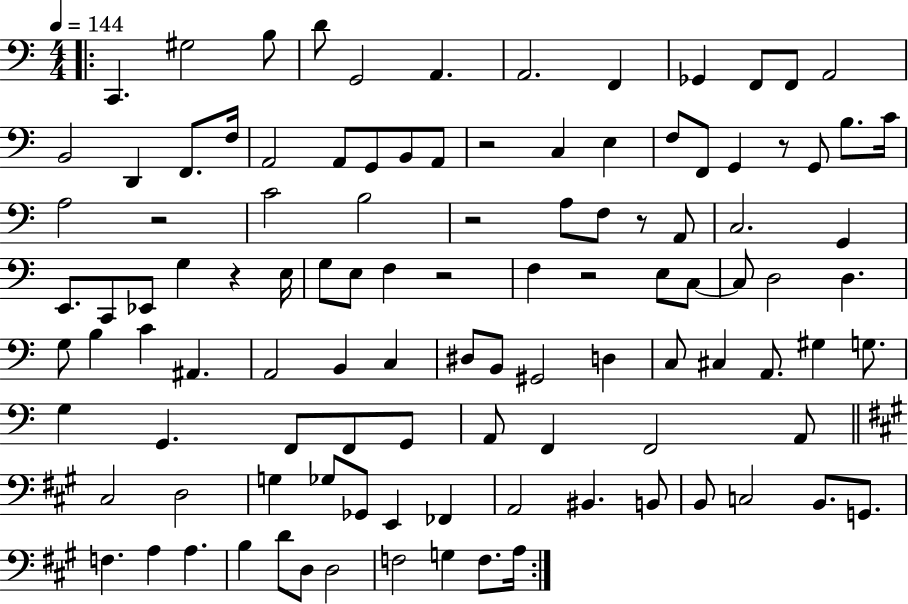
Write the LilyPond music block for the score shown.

{
  \clef bass
  \numericTimeSignature
  \time 4/4
  \key c \major
  \tempo 4 = 144
  \repeat volta 2 { \bar ".|:" c,4. gis2 b8 | d'8 g,2 a,4. | a,2. f,4 | ges,4 f,8 f,8 a,2 | \break b,2 d,4 f,8. f16 | a,2 a,8 g,8 b,8 a,8 | r2 c4 e4 | f8 f,8 g,4 r8 g,8 b8. c'16 | \break a2 r2 | c'2 b2 | r2 a8 f8 r8 a,8 | c2. g,4 | \break e,8. c,8 ees,8 g4 r4 e16 | g8 e8 f4 r2 | f4 r2 e8 c8~ | c8 d2 d4. | \break g8 b4 c'4 ais,4. | a,2 b,4 c4 | dis8 b,8 gis,2 d4 | c8 cis4 a,8. gis4 g8. | \break g4 g,4. f,8 f,8 g,8 | a,8 f,4 f,2 a,8 | \bar "||" \break \key a \major cis2 d2 | g4 ges8 ges,8 e,4 fes,4 | a,2 bis,4. b,8 | b,8 c2 b,8. g,8. | \break f4. a4 a4. | b4 d'8 d8 d2 | f2 g4 f8. a16 | }
}